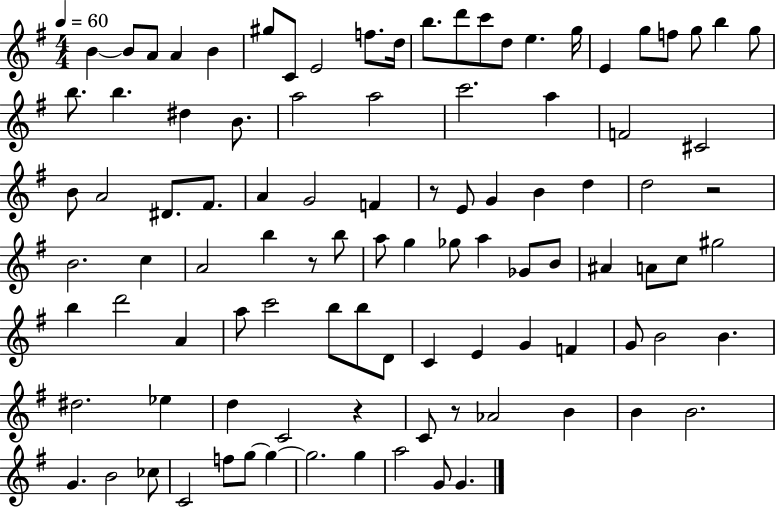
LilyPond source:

{
  \clef treble
  \numericTimeSignature
  \time 4/4
  \key g \major
  \tempo 4 = 60
  b'4~ b'8 a'8 a'4 b'4 | gis''8 c'8 e'2 f''8. d''16 | b''8. d'''8 c'''8 d''8 e''4. g''16 | e'4 g''8 f''8 g''8 b''4 g''8 | \break b''8. b''4. dis''4 b'8. | a''2 a''2 | c'''2. a''4 | f'2 cis'2 | \break b'8 a'2 dis'8. fis'8. | a'4 g'2 f'4 | r8 e'8 g'4 b'4 d''4 | d''2 r2 | \break b'2. c''4 | a'2 b''4 r8 b''8 | a''8 g''4 ges''8 a''4 ges'8 b'8 | ais'4 a'8 c''8 gis''2 | \break b''4 d'''2 a'4 | a''8 c'''2 b''8 b''8 d'8 | c'4 e'4 g'4 f'4 | g'8 b'2 b'4. | \break dis''2. ees''4 | d''4 c'2 r4 | c'8 r8 aes'2 b'4 | b'4 b'2. | \break g'4. b'2 ces''8 | c'2 f''8 g''8~ g''4~ | g''2. g''4 | a''2 g'8 g'4. | \break \bar "|."
}